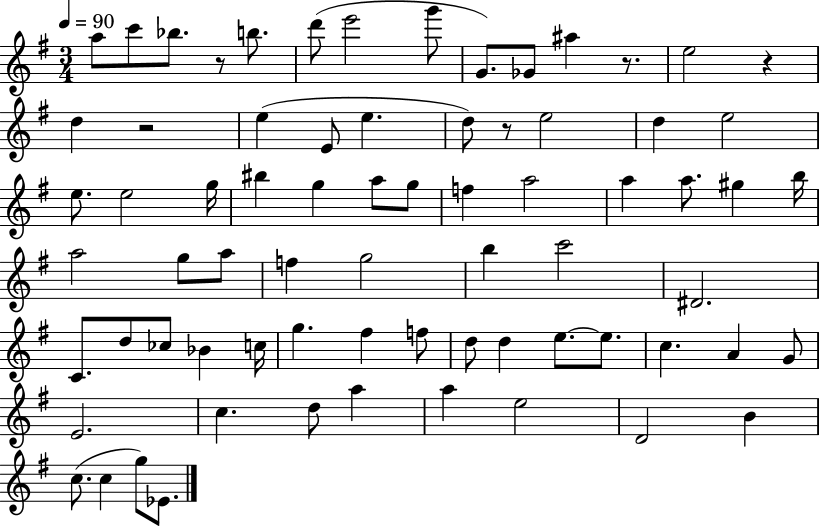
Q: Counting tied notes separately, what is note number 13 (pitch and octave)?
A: E5